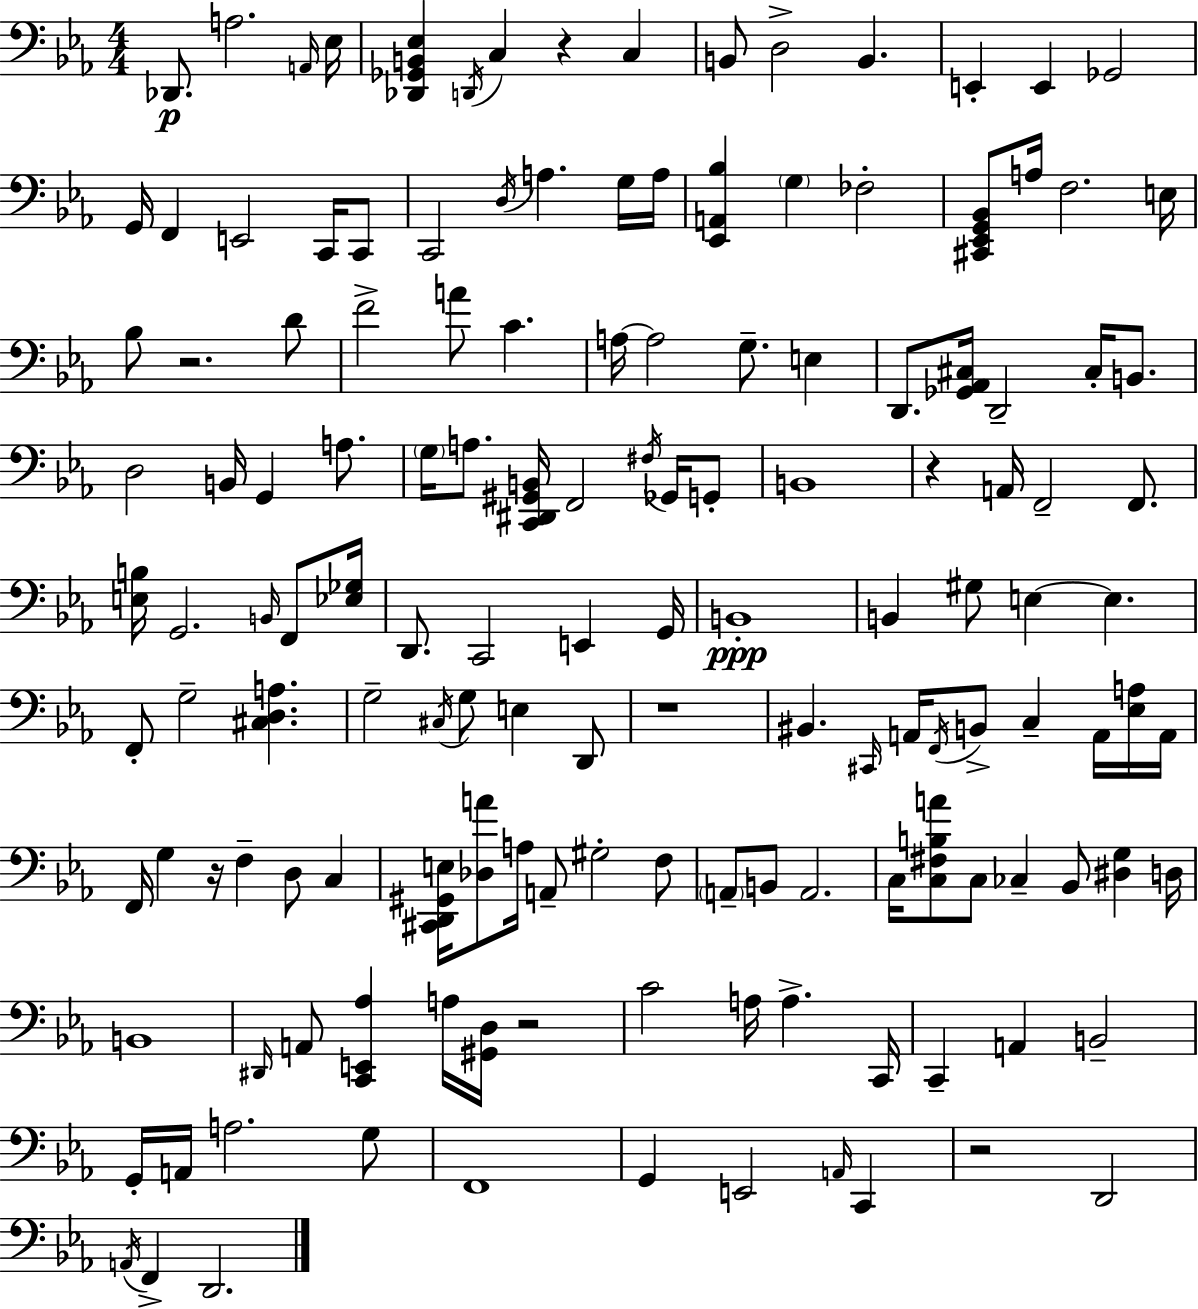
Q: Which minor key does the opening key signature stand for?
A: C minor